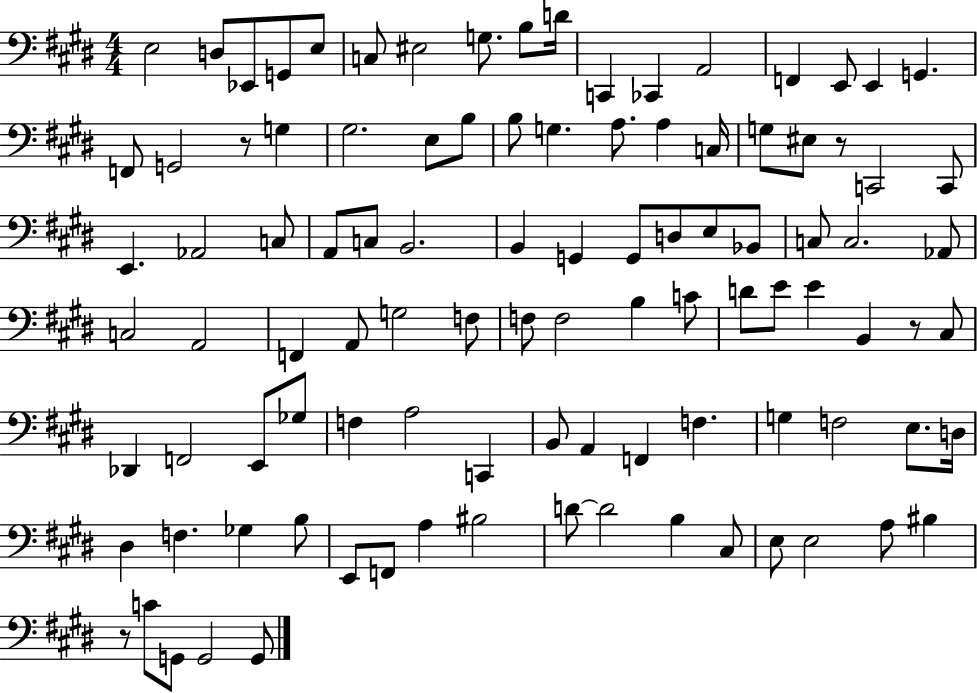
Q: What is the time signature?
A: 4/4